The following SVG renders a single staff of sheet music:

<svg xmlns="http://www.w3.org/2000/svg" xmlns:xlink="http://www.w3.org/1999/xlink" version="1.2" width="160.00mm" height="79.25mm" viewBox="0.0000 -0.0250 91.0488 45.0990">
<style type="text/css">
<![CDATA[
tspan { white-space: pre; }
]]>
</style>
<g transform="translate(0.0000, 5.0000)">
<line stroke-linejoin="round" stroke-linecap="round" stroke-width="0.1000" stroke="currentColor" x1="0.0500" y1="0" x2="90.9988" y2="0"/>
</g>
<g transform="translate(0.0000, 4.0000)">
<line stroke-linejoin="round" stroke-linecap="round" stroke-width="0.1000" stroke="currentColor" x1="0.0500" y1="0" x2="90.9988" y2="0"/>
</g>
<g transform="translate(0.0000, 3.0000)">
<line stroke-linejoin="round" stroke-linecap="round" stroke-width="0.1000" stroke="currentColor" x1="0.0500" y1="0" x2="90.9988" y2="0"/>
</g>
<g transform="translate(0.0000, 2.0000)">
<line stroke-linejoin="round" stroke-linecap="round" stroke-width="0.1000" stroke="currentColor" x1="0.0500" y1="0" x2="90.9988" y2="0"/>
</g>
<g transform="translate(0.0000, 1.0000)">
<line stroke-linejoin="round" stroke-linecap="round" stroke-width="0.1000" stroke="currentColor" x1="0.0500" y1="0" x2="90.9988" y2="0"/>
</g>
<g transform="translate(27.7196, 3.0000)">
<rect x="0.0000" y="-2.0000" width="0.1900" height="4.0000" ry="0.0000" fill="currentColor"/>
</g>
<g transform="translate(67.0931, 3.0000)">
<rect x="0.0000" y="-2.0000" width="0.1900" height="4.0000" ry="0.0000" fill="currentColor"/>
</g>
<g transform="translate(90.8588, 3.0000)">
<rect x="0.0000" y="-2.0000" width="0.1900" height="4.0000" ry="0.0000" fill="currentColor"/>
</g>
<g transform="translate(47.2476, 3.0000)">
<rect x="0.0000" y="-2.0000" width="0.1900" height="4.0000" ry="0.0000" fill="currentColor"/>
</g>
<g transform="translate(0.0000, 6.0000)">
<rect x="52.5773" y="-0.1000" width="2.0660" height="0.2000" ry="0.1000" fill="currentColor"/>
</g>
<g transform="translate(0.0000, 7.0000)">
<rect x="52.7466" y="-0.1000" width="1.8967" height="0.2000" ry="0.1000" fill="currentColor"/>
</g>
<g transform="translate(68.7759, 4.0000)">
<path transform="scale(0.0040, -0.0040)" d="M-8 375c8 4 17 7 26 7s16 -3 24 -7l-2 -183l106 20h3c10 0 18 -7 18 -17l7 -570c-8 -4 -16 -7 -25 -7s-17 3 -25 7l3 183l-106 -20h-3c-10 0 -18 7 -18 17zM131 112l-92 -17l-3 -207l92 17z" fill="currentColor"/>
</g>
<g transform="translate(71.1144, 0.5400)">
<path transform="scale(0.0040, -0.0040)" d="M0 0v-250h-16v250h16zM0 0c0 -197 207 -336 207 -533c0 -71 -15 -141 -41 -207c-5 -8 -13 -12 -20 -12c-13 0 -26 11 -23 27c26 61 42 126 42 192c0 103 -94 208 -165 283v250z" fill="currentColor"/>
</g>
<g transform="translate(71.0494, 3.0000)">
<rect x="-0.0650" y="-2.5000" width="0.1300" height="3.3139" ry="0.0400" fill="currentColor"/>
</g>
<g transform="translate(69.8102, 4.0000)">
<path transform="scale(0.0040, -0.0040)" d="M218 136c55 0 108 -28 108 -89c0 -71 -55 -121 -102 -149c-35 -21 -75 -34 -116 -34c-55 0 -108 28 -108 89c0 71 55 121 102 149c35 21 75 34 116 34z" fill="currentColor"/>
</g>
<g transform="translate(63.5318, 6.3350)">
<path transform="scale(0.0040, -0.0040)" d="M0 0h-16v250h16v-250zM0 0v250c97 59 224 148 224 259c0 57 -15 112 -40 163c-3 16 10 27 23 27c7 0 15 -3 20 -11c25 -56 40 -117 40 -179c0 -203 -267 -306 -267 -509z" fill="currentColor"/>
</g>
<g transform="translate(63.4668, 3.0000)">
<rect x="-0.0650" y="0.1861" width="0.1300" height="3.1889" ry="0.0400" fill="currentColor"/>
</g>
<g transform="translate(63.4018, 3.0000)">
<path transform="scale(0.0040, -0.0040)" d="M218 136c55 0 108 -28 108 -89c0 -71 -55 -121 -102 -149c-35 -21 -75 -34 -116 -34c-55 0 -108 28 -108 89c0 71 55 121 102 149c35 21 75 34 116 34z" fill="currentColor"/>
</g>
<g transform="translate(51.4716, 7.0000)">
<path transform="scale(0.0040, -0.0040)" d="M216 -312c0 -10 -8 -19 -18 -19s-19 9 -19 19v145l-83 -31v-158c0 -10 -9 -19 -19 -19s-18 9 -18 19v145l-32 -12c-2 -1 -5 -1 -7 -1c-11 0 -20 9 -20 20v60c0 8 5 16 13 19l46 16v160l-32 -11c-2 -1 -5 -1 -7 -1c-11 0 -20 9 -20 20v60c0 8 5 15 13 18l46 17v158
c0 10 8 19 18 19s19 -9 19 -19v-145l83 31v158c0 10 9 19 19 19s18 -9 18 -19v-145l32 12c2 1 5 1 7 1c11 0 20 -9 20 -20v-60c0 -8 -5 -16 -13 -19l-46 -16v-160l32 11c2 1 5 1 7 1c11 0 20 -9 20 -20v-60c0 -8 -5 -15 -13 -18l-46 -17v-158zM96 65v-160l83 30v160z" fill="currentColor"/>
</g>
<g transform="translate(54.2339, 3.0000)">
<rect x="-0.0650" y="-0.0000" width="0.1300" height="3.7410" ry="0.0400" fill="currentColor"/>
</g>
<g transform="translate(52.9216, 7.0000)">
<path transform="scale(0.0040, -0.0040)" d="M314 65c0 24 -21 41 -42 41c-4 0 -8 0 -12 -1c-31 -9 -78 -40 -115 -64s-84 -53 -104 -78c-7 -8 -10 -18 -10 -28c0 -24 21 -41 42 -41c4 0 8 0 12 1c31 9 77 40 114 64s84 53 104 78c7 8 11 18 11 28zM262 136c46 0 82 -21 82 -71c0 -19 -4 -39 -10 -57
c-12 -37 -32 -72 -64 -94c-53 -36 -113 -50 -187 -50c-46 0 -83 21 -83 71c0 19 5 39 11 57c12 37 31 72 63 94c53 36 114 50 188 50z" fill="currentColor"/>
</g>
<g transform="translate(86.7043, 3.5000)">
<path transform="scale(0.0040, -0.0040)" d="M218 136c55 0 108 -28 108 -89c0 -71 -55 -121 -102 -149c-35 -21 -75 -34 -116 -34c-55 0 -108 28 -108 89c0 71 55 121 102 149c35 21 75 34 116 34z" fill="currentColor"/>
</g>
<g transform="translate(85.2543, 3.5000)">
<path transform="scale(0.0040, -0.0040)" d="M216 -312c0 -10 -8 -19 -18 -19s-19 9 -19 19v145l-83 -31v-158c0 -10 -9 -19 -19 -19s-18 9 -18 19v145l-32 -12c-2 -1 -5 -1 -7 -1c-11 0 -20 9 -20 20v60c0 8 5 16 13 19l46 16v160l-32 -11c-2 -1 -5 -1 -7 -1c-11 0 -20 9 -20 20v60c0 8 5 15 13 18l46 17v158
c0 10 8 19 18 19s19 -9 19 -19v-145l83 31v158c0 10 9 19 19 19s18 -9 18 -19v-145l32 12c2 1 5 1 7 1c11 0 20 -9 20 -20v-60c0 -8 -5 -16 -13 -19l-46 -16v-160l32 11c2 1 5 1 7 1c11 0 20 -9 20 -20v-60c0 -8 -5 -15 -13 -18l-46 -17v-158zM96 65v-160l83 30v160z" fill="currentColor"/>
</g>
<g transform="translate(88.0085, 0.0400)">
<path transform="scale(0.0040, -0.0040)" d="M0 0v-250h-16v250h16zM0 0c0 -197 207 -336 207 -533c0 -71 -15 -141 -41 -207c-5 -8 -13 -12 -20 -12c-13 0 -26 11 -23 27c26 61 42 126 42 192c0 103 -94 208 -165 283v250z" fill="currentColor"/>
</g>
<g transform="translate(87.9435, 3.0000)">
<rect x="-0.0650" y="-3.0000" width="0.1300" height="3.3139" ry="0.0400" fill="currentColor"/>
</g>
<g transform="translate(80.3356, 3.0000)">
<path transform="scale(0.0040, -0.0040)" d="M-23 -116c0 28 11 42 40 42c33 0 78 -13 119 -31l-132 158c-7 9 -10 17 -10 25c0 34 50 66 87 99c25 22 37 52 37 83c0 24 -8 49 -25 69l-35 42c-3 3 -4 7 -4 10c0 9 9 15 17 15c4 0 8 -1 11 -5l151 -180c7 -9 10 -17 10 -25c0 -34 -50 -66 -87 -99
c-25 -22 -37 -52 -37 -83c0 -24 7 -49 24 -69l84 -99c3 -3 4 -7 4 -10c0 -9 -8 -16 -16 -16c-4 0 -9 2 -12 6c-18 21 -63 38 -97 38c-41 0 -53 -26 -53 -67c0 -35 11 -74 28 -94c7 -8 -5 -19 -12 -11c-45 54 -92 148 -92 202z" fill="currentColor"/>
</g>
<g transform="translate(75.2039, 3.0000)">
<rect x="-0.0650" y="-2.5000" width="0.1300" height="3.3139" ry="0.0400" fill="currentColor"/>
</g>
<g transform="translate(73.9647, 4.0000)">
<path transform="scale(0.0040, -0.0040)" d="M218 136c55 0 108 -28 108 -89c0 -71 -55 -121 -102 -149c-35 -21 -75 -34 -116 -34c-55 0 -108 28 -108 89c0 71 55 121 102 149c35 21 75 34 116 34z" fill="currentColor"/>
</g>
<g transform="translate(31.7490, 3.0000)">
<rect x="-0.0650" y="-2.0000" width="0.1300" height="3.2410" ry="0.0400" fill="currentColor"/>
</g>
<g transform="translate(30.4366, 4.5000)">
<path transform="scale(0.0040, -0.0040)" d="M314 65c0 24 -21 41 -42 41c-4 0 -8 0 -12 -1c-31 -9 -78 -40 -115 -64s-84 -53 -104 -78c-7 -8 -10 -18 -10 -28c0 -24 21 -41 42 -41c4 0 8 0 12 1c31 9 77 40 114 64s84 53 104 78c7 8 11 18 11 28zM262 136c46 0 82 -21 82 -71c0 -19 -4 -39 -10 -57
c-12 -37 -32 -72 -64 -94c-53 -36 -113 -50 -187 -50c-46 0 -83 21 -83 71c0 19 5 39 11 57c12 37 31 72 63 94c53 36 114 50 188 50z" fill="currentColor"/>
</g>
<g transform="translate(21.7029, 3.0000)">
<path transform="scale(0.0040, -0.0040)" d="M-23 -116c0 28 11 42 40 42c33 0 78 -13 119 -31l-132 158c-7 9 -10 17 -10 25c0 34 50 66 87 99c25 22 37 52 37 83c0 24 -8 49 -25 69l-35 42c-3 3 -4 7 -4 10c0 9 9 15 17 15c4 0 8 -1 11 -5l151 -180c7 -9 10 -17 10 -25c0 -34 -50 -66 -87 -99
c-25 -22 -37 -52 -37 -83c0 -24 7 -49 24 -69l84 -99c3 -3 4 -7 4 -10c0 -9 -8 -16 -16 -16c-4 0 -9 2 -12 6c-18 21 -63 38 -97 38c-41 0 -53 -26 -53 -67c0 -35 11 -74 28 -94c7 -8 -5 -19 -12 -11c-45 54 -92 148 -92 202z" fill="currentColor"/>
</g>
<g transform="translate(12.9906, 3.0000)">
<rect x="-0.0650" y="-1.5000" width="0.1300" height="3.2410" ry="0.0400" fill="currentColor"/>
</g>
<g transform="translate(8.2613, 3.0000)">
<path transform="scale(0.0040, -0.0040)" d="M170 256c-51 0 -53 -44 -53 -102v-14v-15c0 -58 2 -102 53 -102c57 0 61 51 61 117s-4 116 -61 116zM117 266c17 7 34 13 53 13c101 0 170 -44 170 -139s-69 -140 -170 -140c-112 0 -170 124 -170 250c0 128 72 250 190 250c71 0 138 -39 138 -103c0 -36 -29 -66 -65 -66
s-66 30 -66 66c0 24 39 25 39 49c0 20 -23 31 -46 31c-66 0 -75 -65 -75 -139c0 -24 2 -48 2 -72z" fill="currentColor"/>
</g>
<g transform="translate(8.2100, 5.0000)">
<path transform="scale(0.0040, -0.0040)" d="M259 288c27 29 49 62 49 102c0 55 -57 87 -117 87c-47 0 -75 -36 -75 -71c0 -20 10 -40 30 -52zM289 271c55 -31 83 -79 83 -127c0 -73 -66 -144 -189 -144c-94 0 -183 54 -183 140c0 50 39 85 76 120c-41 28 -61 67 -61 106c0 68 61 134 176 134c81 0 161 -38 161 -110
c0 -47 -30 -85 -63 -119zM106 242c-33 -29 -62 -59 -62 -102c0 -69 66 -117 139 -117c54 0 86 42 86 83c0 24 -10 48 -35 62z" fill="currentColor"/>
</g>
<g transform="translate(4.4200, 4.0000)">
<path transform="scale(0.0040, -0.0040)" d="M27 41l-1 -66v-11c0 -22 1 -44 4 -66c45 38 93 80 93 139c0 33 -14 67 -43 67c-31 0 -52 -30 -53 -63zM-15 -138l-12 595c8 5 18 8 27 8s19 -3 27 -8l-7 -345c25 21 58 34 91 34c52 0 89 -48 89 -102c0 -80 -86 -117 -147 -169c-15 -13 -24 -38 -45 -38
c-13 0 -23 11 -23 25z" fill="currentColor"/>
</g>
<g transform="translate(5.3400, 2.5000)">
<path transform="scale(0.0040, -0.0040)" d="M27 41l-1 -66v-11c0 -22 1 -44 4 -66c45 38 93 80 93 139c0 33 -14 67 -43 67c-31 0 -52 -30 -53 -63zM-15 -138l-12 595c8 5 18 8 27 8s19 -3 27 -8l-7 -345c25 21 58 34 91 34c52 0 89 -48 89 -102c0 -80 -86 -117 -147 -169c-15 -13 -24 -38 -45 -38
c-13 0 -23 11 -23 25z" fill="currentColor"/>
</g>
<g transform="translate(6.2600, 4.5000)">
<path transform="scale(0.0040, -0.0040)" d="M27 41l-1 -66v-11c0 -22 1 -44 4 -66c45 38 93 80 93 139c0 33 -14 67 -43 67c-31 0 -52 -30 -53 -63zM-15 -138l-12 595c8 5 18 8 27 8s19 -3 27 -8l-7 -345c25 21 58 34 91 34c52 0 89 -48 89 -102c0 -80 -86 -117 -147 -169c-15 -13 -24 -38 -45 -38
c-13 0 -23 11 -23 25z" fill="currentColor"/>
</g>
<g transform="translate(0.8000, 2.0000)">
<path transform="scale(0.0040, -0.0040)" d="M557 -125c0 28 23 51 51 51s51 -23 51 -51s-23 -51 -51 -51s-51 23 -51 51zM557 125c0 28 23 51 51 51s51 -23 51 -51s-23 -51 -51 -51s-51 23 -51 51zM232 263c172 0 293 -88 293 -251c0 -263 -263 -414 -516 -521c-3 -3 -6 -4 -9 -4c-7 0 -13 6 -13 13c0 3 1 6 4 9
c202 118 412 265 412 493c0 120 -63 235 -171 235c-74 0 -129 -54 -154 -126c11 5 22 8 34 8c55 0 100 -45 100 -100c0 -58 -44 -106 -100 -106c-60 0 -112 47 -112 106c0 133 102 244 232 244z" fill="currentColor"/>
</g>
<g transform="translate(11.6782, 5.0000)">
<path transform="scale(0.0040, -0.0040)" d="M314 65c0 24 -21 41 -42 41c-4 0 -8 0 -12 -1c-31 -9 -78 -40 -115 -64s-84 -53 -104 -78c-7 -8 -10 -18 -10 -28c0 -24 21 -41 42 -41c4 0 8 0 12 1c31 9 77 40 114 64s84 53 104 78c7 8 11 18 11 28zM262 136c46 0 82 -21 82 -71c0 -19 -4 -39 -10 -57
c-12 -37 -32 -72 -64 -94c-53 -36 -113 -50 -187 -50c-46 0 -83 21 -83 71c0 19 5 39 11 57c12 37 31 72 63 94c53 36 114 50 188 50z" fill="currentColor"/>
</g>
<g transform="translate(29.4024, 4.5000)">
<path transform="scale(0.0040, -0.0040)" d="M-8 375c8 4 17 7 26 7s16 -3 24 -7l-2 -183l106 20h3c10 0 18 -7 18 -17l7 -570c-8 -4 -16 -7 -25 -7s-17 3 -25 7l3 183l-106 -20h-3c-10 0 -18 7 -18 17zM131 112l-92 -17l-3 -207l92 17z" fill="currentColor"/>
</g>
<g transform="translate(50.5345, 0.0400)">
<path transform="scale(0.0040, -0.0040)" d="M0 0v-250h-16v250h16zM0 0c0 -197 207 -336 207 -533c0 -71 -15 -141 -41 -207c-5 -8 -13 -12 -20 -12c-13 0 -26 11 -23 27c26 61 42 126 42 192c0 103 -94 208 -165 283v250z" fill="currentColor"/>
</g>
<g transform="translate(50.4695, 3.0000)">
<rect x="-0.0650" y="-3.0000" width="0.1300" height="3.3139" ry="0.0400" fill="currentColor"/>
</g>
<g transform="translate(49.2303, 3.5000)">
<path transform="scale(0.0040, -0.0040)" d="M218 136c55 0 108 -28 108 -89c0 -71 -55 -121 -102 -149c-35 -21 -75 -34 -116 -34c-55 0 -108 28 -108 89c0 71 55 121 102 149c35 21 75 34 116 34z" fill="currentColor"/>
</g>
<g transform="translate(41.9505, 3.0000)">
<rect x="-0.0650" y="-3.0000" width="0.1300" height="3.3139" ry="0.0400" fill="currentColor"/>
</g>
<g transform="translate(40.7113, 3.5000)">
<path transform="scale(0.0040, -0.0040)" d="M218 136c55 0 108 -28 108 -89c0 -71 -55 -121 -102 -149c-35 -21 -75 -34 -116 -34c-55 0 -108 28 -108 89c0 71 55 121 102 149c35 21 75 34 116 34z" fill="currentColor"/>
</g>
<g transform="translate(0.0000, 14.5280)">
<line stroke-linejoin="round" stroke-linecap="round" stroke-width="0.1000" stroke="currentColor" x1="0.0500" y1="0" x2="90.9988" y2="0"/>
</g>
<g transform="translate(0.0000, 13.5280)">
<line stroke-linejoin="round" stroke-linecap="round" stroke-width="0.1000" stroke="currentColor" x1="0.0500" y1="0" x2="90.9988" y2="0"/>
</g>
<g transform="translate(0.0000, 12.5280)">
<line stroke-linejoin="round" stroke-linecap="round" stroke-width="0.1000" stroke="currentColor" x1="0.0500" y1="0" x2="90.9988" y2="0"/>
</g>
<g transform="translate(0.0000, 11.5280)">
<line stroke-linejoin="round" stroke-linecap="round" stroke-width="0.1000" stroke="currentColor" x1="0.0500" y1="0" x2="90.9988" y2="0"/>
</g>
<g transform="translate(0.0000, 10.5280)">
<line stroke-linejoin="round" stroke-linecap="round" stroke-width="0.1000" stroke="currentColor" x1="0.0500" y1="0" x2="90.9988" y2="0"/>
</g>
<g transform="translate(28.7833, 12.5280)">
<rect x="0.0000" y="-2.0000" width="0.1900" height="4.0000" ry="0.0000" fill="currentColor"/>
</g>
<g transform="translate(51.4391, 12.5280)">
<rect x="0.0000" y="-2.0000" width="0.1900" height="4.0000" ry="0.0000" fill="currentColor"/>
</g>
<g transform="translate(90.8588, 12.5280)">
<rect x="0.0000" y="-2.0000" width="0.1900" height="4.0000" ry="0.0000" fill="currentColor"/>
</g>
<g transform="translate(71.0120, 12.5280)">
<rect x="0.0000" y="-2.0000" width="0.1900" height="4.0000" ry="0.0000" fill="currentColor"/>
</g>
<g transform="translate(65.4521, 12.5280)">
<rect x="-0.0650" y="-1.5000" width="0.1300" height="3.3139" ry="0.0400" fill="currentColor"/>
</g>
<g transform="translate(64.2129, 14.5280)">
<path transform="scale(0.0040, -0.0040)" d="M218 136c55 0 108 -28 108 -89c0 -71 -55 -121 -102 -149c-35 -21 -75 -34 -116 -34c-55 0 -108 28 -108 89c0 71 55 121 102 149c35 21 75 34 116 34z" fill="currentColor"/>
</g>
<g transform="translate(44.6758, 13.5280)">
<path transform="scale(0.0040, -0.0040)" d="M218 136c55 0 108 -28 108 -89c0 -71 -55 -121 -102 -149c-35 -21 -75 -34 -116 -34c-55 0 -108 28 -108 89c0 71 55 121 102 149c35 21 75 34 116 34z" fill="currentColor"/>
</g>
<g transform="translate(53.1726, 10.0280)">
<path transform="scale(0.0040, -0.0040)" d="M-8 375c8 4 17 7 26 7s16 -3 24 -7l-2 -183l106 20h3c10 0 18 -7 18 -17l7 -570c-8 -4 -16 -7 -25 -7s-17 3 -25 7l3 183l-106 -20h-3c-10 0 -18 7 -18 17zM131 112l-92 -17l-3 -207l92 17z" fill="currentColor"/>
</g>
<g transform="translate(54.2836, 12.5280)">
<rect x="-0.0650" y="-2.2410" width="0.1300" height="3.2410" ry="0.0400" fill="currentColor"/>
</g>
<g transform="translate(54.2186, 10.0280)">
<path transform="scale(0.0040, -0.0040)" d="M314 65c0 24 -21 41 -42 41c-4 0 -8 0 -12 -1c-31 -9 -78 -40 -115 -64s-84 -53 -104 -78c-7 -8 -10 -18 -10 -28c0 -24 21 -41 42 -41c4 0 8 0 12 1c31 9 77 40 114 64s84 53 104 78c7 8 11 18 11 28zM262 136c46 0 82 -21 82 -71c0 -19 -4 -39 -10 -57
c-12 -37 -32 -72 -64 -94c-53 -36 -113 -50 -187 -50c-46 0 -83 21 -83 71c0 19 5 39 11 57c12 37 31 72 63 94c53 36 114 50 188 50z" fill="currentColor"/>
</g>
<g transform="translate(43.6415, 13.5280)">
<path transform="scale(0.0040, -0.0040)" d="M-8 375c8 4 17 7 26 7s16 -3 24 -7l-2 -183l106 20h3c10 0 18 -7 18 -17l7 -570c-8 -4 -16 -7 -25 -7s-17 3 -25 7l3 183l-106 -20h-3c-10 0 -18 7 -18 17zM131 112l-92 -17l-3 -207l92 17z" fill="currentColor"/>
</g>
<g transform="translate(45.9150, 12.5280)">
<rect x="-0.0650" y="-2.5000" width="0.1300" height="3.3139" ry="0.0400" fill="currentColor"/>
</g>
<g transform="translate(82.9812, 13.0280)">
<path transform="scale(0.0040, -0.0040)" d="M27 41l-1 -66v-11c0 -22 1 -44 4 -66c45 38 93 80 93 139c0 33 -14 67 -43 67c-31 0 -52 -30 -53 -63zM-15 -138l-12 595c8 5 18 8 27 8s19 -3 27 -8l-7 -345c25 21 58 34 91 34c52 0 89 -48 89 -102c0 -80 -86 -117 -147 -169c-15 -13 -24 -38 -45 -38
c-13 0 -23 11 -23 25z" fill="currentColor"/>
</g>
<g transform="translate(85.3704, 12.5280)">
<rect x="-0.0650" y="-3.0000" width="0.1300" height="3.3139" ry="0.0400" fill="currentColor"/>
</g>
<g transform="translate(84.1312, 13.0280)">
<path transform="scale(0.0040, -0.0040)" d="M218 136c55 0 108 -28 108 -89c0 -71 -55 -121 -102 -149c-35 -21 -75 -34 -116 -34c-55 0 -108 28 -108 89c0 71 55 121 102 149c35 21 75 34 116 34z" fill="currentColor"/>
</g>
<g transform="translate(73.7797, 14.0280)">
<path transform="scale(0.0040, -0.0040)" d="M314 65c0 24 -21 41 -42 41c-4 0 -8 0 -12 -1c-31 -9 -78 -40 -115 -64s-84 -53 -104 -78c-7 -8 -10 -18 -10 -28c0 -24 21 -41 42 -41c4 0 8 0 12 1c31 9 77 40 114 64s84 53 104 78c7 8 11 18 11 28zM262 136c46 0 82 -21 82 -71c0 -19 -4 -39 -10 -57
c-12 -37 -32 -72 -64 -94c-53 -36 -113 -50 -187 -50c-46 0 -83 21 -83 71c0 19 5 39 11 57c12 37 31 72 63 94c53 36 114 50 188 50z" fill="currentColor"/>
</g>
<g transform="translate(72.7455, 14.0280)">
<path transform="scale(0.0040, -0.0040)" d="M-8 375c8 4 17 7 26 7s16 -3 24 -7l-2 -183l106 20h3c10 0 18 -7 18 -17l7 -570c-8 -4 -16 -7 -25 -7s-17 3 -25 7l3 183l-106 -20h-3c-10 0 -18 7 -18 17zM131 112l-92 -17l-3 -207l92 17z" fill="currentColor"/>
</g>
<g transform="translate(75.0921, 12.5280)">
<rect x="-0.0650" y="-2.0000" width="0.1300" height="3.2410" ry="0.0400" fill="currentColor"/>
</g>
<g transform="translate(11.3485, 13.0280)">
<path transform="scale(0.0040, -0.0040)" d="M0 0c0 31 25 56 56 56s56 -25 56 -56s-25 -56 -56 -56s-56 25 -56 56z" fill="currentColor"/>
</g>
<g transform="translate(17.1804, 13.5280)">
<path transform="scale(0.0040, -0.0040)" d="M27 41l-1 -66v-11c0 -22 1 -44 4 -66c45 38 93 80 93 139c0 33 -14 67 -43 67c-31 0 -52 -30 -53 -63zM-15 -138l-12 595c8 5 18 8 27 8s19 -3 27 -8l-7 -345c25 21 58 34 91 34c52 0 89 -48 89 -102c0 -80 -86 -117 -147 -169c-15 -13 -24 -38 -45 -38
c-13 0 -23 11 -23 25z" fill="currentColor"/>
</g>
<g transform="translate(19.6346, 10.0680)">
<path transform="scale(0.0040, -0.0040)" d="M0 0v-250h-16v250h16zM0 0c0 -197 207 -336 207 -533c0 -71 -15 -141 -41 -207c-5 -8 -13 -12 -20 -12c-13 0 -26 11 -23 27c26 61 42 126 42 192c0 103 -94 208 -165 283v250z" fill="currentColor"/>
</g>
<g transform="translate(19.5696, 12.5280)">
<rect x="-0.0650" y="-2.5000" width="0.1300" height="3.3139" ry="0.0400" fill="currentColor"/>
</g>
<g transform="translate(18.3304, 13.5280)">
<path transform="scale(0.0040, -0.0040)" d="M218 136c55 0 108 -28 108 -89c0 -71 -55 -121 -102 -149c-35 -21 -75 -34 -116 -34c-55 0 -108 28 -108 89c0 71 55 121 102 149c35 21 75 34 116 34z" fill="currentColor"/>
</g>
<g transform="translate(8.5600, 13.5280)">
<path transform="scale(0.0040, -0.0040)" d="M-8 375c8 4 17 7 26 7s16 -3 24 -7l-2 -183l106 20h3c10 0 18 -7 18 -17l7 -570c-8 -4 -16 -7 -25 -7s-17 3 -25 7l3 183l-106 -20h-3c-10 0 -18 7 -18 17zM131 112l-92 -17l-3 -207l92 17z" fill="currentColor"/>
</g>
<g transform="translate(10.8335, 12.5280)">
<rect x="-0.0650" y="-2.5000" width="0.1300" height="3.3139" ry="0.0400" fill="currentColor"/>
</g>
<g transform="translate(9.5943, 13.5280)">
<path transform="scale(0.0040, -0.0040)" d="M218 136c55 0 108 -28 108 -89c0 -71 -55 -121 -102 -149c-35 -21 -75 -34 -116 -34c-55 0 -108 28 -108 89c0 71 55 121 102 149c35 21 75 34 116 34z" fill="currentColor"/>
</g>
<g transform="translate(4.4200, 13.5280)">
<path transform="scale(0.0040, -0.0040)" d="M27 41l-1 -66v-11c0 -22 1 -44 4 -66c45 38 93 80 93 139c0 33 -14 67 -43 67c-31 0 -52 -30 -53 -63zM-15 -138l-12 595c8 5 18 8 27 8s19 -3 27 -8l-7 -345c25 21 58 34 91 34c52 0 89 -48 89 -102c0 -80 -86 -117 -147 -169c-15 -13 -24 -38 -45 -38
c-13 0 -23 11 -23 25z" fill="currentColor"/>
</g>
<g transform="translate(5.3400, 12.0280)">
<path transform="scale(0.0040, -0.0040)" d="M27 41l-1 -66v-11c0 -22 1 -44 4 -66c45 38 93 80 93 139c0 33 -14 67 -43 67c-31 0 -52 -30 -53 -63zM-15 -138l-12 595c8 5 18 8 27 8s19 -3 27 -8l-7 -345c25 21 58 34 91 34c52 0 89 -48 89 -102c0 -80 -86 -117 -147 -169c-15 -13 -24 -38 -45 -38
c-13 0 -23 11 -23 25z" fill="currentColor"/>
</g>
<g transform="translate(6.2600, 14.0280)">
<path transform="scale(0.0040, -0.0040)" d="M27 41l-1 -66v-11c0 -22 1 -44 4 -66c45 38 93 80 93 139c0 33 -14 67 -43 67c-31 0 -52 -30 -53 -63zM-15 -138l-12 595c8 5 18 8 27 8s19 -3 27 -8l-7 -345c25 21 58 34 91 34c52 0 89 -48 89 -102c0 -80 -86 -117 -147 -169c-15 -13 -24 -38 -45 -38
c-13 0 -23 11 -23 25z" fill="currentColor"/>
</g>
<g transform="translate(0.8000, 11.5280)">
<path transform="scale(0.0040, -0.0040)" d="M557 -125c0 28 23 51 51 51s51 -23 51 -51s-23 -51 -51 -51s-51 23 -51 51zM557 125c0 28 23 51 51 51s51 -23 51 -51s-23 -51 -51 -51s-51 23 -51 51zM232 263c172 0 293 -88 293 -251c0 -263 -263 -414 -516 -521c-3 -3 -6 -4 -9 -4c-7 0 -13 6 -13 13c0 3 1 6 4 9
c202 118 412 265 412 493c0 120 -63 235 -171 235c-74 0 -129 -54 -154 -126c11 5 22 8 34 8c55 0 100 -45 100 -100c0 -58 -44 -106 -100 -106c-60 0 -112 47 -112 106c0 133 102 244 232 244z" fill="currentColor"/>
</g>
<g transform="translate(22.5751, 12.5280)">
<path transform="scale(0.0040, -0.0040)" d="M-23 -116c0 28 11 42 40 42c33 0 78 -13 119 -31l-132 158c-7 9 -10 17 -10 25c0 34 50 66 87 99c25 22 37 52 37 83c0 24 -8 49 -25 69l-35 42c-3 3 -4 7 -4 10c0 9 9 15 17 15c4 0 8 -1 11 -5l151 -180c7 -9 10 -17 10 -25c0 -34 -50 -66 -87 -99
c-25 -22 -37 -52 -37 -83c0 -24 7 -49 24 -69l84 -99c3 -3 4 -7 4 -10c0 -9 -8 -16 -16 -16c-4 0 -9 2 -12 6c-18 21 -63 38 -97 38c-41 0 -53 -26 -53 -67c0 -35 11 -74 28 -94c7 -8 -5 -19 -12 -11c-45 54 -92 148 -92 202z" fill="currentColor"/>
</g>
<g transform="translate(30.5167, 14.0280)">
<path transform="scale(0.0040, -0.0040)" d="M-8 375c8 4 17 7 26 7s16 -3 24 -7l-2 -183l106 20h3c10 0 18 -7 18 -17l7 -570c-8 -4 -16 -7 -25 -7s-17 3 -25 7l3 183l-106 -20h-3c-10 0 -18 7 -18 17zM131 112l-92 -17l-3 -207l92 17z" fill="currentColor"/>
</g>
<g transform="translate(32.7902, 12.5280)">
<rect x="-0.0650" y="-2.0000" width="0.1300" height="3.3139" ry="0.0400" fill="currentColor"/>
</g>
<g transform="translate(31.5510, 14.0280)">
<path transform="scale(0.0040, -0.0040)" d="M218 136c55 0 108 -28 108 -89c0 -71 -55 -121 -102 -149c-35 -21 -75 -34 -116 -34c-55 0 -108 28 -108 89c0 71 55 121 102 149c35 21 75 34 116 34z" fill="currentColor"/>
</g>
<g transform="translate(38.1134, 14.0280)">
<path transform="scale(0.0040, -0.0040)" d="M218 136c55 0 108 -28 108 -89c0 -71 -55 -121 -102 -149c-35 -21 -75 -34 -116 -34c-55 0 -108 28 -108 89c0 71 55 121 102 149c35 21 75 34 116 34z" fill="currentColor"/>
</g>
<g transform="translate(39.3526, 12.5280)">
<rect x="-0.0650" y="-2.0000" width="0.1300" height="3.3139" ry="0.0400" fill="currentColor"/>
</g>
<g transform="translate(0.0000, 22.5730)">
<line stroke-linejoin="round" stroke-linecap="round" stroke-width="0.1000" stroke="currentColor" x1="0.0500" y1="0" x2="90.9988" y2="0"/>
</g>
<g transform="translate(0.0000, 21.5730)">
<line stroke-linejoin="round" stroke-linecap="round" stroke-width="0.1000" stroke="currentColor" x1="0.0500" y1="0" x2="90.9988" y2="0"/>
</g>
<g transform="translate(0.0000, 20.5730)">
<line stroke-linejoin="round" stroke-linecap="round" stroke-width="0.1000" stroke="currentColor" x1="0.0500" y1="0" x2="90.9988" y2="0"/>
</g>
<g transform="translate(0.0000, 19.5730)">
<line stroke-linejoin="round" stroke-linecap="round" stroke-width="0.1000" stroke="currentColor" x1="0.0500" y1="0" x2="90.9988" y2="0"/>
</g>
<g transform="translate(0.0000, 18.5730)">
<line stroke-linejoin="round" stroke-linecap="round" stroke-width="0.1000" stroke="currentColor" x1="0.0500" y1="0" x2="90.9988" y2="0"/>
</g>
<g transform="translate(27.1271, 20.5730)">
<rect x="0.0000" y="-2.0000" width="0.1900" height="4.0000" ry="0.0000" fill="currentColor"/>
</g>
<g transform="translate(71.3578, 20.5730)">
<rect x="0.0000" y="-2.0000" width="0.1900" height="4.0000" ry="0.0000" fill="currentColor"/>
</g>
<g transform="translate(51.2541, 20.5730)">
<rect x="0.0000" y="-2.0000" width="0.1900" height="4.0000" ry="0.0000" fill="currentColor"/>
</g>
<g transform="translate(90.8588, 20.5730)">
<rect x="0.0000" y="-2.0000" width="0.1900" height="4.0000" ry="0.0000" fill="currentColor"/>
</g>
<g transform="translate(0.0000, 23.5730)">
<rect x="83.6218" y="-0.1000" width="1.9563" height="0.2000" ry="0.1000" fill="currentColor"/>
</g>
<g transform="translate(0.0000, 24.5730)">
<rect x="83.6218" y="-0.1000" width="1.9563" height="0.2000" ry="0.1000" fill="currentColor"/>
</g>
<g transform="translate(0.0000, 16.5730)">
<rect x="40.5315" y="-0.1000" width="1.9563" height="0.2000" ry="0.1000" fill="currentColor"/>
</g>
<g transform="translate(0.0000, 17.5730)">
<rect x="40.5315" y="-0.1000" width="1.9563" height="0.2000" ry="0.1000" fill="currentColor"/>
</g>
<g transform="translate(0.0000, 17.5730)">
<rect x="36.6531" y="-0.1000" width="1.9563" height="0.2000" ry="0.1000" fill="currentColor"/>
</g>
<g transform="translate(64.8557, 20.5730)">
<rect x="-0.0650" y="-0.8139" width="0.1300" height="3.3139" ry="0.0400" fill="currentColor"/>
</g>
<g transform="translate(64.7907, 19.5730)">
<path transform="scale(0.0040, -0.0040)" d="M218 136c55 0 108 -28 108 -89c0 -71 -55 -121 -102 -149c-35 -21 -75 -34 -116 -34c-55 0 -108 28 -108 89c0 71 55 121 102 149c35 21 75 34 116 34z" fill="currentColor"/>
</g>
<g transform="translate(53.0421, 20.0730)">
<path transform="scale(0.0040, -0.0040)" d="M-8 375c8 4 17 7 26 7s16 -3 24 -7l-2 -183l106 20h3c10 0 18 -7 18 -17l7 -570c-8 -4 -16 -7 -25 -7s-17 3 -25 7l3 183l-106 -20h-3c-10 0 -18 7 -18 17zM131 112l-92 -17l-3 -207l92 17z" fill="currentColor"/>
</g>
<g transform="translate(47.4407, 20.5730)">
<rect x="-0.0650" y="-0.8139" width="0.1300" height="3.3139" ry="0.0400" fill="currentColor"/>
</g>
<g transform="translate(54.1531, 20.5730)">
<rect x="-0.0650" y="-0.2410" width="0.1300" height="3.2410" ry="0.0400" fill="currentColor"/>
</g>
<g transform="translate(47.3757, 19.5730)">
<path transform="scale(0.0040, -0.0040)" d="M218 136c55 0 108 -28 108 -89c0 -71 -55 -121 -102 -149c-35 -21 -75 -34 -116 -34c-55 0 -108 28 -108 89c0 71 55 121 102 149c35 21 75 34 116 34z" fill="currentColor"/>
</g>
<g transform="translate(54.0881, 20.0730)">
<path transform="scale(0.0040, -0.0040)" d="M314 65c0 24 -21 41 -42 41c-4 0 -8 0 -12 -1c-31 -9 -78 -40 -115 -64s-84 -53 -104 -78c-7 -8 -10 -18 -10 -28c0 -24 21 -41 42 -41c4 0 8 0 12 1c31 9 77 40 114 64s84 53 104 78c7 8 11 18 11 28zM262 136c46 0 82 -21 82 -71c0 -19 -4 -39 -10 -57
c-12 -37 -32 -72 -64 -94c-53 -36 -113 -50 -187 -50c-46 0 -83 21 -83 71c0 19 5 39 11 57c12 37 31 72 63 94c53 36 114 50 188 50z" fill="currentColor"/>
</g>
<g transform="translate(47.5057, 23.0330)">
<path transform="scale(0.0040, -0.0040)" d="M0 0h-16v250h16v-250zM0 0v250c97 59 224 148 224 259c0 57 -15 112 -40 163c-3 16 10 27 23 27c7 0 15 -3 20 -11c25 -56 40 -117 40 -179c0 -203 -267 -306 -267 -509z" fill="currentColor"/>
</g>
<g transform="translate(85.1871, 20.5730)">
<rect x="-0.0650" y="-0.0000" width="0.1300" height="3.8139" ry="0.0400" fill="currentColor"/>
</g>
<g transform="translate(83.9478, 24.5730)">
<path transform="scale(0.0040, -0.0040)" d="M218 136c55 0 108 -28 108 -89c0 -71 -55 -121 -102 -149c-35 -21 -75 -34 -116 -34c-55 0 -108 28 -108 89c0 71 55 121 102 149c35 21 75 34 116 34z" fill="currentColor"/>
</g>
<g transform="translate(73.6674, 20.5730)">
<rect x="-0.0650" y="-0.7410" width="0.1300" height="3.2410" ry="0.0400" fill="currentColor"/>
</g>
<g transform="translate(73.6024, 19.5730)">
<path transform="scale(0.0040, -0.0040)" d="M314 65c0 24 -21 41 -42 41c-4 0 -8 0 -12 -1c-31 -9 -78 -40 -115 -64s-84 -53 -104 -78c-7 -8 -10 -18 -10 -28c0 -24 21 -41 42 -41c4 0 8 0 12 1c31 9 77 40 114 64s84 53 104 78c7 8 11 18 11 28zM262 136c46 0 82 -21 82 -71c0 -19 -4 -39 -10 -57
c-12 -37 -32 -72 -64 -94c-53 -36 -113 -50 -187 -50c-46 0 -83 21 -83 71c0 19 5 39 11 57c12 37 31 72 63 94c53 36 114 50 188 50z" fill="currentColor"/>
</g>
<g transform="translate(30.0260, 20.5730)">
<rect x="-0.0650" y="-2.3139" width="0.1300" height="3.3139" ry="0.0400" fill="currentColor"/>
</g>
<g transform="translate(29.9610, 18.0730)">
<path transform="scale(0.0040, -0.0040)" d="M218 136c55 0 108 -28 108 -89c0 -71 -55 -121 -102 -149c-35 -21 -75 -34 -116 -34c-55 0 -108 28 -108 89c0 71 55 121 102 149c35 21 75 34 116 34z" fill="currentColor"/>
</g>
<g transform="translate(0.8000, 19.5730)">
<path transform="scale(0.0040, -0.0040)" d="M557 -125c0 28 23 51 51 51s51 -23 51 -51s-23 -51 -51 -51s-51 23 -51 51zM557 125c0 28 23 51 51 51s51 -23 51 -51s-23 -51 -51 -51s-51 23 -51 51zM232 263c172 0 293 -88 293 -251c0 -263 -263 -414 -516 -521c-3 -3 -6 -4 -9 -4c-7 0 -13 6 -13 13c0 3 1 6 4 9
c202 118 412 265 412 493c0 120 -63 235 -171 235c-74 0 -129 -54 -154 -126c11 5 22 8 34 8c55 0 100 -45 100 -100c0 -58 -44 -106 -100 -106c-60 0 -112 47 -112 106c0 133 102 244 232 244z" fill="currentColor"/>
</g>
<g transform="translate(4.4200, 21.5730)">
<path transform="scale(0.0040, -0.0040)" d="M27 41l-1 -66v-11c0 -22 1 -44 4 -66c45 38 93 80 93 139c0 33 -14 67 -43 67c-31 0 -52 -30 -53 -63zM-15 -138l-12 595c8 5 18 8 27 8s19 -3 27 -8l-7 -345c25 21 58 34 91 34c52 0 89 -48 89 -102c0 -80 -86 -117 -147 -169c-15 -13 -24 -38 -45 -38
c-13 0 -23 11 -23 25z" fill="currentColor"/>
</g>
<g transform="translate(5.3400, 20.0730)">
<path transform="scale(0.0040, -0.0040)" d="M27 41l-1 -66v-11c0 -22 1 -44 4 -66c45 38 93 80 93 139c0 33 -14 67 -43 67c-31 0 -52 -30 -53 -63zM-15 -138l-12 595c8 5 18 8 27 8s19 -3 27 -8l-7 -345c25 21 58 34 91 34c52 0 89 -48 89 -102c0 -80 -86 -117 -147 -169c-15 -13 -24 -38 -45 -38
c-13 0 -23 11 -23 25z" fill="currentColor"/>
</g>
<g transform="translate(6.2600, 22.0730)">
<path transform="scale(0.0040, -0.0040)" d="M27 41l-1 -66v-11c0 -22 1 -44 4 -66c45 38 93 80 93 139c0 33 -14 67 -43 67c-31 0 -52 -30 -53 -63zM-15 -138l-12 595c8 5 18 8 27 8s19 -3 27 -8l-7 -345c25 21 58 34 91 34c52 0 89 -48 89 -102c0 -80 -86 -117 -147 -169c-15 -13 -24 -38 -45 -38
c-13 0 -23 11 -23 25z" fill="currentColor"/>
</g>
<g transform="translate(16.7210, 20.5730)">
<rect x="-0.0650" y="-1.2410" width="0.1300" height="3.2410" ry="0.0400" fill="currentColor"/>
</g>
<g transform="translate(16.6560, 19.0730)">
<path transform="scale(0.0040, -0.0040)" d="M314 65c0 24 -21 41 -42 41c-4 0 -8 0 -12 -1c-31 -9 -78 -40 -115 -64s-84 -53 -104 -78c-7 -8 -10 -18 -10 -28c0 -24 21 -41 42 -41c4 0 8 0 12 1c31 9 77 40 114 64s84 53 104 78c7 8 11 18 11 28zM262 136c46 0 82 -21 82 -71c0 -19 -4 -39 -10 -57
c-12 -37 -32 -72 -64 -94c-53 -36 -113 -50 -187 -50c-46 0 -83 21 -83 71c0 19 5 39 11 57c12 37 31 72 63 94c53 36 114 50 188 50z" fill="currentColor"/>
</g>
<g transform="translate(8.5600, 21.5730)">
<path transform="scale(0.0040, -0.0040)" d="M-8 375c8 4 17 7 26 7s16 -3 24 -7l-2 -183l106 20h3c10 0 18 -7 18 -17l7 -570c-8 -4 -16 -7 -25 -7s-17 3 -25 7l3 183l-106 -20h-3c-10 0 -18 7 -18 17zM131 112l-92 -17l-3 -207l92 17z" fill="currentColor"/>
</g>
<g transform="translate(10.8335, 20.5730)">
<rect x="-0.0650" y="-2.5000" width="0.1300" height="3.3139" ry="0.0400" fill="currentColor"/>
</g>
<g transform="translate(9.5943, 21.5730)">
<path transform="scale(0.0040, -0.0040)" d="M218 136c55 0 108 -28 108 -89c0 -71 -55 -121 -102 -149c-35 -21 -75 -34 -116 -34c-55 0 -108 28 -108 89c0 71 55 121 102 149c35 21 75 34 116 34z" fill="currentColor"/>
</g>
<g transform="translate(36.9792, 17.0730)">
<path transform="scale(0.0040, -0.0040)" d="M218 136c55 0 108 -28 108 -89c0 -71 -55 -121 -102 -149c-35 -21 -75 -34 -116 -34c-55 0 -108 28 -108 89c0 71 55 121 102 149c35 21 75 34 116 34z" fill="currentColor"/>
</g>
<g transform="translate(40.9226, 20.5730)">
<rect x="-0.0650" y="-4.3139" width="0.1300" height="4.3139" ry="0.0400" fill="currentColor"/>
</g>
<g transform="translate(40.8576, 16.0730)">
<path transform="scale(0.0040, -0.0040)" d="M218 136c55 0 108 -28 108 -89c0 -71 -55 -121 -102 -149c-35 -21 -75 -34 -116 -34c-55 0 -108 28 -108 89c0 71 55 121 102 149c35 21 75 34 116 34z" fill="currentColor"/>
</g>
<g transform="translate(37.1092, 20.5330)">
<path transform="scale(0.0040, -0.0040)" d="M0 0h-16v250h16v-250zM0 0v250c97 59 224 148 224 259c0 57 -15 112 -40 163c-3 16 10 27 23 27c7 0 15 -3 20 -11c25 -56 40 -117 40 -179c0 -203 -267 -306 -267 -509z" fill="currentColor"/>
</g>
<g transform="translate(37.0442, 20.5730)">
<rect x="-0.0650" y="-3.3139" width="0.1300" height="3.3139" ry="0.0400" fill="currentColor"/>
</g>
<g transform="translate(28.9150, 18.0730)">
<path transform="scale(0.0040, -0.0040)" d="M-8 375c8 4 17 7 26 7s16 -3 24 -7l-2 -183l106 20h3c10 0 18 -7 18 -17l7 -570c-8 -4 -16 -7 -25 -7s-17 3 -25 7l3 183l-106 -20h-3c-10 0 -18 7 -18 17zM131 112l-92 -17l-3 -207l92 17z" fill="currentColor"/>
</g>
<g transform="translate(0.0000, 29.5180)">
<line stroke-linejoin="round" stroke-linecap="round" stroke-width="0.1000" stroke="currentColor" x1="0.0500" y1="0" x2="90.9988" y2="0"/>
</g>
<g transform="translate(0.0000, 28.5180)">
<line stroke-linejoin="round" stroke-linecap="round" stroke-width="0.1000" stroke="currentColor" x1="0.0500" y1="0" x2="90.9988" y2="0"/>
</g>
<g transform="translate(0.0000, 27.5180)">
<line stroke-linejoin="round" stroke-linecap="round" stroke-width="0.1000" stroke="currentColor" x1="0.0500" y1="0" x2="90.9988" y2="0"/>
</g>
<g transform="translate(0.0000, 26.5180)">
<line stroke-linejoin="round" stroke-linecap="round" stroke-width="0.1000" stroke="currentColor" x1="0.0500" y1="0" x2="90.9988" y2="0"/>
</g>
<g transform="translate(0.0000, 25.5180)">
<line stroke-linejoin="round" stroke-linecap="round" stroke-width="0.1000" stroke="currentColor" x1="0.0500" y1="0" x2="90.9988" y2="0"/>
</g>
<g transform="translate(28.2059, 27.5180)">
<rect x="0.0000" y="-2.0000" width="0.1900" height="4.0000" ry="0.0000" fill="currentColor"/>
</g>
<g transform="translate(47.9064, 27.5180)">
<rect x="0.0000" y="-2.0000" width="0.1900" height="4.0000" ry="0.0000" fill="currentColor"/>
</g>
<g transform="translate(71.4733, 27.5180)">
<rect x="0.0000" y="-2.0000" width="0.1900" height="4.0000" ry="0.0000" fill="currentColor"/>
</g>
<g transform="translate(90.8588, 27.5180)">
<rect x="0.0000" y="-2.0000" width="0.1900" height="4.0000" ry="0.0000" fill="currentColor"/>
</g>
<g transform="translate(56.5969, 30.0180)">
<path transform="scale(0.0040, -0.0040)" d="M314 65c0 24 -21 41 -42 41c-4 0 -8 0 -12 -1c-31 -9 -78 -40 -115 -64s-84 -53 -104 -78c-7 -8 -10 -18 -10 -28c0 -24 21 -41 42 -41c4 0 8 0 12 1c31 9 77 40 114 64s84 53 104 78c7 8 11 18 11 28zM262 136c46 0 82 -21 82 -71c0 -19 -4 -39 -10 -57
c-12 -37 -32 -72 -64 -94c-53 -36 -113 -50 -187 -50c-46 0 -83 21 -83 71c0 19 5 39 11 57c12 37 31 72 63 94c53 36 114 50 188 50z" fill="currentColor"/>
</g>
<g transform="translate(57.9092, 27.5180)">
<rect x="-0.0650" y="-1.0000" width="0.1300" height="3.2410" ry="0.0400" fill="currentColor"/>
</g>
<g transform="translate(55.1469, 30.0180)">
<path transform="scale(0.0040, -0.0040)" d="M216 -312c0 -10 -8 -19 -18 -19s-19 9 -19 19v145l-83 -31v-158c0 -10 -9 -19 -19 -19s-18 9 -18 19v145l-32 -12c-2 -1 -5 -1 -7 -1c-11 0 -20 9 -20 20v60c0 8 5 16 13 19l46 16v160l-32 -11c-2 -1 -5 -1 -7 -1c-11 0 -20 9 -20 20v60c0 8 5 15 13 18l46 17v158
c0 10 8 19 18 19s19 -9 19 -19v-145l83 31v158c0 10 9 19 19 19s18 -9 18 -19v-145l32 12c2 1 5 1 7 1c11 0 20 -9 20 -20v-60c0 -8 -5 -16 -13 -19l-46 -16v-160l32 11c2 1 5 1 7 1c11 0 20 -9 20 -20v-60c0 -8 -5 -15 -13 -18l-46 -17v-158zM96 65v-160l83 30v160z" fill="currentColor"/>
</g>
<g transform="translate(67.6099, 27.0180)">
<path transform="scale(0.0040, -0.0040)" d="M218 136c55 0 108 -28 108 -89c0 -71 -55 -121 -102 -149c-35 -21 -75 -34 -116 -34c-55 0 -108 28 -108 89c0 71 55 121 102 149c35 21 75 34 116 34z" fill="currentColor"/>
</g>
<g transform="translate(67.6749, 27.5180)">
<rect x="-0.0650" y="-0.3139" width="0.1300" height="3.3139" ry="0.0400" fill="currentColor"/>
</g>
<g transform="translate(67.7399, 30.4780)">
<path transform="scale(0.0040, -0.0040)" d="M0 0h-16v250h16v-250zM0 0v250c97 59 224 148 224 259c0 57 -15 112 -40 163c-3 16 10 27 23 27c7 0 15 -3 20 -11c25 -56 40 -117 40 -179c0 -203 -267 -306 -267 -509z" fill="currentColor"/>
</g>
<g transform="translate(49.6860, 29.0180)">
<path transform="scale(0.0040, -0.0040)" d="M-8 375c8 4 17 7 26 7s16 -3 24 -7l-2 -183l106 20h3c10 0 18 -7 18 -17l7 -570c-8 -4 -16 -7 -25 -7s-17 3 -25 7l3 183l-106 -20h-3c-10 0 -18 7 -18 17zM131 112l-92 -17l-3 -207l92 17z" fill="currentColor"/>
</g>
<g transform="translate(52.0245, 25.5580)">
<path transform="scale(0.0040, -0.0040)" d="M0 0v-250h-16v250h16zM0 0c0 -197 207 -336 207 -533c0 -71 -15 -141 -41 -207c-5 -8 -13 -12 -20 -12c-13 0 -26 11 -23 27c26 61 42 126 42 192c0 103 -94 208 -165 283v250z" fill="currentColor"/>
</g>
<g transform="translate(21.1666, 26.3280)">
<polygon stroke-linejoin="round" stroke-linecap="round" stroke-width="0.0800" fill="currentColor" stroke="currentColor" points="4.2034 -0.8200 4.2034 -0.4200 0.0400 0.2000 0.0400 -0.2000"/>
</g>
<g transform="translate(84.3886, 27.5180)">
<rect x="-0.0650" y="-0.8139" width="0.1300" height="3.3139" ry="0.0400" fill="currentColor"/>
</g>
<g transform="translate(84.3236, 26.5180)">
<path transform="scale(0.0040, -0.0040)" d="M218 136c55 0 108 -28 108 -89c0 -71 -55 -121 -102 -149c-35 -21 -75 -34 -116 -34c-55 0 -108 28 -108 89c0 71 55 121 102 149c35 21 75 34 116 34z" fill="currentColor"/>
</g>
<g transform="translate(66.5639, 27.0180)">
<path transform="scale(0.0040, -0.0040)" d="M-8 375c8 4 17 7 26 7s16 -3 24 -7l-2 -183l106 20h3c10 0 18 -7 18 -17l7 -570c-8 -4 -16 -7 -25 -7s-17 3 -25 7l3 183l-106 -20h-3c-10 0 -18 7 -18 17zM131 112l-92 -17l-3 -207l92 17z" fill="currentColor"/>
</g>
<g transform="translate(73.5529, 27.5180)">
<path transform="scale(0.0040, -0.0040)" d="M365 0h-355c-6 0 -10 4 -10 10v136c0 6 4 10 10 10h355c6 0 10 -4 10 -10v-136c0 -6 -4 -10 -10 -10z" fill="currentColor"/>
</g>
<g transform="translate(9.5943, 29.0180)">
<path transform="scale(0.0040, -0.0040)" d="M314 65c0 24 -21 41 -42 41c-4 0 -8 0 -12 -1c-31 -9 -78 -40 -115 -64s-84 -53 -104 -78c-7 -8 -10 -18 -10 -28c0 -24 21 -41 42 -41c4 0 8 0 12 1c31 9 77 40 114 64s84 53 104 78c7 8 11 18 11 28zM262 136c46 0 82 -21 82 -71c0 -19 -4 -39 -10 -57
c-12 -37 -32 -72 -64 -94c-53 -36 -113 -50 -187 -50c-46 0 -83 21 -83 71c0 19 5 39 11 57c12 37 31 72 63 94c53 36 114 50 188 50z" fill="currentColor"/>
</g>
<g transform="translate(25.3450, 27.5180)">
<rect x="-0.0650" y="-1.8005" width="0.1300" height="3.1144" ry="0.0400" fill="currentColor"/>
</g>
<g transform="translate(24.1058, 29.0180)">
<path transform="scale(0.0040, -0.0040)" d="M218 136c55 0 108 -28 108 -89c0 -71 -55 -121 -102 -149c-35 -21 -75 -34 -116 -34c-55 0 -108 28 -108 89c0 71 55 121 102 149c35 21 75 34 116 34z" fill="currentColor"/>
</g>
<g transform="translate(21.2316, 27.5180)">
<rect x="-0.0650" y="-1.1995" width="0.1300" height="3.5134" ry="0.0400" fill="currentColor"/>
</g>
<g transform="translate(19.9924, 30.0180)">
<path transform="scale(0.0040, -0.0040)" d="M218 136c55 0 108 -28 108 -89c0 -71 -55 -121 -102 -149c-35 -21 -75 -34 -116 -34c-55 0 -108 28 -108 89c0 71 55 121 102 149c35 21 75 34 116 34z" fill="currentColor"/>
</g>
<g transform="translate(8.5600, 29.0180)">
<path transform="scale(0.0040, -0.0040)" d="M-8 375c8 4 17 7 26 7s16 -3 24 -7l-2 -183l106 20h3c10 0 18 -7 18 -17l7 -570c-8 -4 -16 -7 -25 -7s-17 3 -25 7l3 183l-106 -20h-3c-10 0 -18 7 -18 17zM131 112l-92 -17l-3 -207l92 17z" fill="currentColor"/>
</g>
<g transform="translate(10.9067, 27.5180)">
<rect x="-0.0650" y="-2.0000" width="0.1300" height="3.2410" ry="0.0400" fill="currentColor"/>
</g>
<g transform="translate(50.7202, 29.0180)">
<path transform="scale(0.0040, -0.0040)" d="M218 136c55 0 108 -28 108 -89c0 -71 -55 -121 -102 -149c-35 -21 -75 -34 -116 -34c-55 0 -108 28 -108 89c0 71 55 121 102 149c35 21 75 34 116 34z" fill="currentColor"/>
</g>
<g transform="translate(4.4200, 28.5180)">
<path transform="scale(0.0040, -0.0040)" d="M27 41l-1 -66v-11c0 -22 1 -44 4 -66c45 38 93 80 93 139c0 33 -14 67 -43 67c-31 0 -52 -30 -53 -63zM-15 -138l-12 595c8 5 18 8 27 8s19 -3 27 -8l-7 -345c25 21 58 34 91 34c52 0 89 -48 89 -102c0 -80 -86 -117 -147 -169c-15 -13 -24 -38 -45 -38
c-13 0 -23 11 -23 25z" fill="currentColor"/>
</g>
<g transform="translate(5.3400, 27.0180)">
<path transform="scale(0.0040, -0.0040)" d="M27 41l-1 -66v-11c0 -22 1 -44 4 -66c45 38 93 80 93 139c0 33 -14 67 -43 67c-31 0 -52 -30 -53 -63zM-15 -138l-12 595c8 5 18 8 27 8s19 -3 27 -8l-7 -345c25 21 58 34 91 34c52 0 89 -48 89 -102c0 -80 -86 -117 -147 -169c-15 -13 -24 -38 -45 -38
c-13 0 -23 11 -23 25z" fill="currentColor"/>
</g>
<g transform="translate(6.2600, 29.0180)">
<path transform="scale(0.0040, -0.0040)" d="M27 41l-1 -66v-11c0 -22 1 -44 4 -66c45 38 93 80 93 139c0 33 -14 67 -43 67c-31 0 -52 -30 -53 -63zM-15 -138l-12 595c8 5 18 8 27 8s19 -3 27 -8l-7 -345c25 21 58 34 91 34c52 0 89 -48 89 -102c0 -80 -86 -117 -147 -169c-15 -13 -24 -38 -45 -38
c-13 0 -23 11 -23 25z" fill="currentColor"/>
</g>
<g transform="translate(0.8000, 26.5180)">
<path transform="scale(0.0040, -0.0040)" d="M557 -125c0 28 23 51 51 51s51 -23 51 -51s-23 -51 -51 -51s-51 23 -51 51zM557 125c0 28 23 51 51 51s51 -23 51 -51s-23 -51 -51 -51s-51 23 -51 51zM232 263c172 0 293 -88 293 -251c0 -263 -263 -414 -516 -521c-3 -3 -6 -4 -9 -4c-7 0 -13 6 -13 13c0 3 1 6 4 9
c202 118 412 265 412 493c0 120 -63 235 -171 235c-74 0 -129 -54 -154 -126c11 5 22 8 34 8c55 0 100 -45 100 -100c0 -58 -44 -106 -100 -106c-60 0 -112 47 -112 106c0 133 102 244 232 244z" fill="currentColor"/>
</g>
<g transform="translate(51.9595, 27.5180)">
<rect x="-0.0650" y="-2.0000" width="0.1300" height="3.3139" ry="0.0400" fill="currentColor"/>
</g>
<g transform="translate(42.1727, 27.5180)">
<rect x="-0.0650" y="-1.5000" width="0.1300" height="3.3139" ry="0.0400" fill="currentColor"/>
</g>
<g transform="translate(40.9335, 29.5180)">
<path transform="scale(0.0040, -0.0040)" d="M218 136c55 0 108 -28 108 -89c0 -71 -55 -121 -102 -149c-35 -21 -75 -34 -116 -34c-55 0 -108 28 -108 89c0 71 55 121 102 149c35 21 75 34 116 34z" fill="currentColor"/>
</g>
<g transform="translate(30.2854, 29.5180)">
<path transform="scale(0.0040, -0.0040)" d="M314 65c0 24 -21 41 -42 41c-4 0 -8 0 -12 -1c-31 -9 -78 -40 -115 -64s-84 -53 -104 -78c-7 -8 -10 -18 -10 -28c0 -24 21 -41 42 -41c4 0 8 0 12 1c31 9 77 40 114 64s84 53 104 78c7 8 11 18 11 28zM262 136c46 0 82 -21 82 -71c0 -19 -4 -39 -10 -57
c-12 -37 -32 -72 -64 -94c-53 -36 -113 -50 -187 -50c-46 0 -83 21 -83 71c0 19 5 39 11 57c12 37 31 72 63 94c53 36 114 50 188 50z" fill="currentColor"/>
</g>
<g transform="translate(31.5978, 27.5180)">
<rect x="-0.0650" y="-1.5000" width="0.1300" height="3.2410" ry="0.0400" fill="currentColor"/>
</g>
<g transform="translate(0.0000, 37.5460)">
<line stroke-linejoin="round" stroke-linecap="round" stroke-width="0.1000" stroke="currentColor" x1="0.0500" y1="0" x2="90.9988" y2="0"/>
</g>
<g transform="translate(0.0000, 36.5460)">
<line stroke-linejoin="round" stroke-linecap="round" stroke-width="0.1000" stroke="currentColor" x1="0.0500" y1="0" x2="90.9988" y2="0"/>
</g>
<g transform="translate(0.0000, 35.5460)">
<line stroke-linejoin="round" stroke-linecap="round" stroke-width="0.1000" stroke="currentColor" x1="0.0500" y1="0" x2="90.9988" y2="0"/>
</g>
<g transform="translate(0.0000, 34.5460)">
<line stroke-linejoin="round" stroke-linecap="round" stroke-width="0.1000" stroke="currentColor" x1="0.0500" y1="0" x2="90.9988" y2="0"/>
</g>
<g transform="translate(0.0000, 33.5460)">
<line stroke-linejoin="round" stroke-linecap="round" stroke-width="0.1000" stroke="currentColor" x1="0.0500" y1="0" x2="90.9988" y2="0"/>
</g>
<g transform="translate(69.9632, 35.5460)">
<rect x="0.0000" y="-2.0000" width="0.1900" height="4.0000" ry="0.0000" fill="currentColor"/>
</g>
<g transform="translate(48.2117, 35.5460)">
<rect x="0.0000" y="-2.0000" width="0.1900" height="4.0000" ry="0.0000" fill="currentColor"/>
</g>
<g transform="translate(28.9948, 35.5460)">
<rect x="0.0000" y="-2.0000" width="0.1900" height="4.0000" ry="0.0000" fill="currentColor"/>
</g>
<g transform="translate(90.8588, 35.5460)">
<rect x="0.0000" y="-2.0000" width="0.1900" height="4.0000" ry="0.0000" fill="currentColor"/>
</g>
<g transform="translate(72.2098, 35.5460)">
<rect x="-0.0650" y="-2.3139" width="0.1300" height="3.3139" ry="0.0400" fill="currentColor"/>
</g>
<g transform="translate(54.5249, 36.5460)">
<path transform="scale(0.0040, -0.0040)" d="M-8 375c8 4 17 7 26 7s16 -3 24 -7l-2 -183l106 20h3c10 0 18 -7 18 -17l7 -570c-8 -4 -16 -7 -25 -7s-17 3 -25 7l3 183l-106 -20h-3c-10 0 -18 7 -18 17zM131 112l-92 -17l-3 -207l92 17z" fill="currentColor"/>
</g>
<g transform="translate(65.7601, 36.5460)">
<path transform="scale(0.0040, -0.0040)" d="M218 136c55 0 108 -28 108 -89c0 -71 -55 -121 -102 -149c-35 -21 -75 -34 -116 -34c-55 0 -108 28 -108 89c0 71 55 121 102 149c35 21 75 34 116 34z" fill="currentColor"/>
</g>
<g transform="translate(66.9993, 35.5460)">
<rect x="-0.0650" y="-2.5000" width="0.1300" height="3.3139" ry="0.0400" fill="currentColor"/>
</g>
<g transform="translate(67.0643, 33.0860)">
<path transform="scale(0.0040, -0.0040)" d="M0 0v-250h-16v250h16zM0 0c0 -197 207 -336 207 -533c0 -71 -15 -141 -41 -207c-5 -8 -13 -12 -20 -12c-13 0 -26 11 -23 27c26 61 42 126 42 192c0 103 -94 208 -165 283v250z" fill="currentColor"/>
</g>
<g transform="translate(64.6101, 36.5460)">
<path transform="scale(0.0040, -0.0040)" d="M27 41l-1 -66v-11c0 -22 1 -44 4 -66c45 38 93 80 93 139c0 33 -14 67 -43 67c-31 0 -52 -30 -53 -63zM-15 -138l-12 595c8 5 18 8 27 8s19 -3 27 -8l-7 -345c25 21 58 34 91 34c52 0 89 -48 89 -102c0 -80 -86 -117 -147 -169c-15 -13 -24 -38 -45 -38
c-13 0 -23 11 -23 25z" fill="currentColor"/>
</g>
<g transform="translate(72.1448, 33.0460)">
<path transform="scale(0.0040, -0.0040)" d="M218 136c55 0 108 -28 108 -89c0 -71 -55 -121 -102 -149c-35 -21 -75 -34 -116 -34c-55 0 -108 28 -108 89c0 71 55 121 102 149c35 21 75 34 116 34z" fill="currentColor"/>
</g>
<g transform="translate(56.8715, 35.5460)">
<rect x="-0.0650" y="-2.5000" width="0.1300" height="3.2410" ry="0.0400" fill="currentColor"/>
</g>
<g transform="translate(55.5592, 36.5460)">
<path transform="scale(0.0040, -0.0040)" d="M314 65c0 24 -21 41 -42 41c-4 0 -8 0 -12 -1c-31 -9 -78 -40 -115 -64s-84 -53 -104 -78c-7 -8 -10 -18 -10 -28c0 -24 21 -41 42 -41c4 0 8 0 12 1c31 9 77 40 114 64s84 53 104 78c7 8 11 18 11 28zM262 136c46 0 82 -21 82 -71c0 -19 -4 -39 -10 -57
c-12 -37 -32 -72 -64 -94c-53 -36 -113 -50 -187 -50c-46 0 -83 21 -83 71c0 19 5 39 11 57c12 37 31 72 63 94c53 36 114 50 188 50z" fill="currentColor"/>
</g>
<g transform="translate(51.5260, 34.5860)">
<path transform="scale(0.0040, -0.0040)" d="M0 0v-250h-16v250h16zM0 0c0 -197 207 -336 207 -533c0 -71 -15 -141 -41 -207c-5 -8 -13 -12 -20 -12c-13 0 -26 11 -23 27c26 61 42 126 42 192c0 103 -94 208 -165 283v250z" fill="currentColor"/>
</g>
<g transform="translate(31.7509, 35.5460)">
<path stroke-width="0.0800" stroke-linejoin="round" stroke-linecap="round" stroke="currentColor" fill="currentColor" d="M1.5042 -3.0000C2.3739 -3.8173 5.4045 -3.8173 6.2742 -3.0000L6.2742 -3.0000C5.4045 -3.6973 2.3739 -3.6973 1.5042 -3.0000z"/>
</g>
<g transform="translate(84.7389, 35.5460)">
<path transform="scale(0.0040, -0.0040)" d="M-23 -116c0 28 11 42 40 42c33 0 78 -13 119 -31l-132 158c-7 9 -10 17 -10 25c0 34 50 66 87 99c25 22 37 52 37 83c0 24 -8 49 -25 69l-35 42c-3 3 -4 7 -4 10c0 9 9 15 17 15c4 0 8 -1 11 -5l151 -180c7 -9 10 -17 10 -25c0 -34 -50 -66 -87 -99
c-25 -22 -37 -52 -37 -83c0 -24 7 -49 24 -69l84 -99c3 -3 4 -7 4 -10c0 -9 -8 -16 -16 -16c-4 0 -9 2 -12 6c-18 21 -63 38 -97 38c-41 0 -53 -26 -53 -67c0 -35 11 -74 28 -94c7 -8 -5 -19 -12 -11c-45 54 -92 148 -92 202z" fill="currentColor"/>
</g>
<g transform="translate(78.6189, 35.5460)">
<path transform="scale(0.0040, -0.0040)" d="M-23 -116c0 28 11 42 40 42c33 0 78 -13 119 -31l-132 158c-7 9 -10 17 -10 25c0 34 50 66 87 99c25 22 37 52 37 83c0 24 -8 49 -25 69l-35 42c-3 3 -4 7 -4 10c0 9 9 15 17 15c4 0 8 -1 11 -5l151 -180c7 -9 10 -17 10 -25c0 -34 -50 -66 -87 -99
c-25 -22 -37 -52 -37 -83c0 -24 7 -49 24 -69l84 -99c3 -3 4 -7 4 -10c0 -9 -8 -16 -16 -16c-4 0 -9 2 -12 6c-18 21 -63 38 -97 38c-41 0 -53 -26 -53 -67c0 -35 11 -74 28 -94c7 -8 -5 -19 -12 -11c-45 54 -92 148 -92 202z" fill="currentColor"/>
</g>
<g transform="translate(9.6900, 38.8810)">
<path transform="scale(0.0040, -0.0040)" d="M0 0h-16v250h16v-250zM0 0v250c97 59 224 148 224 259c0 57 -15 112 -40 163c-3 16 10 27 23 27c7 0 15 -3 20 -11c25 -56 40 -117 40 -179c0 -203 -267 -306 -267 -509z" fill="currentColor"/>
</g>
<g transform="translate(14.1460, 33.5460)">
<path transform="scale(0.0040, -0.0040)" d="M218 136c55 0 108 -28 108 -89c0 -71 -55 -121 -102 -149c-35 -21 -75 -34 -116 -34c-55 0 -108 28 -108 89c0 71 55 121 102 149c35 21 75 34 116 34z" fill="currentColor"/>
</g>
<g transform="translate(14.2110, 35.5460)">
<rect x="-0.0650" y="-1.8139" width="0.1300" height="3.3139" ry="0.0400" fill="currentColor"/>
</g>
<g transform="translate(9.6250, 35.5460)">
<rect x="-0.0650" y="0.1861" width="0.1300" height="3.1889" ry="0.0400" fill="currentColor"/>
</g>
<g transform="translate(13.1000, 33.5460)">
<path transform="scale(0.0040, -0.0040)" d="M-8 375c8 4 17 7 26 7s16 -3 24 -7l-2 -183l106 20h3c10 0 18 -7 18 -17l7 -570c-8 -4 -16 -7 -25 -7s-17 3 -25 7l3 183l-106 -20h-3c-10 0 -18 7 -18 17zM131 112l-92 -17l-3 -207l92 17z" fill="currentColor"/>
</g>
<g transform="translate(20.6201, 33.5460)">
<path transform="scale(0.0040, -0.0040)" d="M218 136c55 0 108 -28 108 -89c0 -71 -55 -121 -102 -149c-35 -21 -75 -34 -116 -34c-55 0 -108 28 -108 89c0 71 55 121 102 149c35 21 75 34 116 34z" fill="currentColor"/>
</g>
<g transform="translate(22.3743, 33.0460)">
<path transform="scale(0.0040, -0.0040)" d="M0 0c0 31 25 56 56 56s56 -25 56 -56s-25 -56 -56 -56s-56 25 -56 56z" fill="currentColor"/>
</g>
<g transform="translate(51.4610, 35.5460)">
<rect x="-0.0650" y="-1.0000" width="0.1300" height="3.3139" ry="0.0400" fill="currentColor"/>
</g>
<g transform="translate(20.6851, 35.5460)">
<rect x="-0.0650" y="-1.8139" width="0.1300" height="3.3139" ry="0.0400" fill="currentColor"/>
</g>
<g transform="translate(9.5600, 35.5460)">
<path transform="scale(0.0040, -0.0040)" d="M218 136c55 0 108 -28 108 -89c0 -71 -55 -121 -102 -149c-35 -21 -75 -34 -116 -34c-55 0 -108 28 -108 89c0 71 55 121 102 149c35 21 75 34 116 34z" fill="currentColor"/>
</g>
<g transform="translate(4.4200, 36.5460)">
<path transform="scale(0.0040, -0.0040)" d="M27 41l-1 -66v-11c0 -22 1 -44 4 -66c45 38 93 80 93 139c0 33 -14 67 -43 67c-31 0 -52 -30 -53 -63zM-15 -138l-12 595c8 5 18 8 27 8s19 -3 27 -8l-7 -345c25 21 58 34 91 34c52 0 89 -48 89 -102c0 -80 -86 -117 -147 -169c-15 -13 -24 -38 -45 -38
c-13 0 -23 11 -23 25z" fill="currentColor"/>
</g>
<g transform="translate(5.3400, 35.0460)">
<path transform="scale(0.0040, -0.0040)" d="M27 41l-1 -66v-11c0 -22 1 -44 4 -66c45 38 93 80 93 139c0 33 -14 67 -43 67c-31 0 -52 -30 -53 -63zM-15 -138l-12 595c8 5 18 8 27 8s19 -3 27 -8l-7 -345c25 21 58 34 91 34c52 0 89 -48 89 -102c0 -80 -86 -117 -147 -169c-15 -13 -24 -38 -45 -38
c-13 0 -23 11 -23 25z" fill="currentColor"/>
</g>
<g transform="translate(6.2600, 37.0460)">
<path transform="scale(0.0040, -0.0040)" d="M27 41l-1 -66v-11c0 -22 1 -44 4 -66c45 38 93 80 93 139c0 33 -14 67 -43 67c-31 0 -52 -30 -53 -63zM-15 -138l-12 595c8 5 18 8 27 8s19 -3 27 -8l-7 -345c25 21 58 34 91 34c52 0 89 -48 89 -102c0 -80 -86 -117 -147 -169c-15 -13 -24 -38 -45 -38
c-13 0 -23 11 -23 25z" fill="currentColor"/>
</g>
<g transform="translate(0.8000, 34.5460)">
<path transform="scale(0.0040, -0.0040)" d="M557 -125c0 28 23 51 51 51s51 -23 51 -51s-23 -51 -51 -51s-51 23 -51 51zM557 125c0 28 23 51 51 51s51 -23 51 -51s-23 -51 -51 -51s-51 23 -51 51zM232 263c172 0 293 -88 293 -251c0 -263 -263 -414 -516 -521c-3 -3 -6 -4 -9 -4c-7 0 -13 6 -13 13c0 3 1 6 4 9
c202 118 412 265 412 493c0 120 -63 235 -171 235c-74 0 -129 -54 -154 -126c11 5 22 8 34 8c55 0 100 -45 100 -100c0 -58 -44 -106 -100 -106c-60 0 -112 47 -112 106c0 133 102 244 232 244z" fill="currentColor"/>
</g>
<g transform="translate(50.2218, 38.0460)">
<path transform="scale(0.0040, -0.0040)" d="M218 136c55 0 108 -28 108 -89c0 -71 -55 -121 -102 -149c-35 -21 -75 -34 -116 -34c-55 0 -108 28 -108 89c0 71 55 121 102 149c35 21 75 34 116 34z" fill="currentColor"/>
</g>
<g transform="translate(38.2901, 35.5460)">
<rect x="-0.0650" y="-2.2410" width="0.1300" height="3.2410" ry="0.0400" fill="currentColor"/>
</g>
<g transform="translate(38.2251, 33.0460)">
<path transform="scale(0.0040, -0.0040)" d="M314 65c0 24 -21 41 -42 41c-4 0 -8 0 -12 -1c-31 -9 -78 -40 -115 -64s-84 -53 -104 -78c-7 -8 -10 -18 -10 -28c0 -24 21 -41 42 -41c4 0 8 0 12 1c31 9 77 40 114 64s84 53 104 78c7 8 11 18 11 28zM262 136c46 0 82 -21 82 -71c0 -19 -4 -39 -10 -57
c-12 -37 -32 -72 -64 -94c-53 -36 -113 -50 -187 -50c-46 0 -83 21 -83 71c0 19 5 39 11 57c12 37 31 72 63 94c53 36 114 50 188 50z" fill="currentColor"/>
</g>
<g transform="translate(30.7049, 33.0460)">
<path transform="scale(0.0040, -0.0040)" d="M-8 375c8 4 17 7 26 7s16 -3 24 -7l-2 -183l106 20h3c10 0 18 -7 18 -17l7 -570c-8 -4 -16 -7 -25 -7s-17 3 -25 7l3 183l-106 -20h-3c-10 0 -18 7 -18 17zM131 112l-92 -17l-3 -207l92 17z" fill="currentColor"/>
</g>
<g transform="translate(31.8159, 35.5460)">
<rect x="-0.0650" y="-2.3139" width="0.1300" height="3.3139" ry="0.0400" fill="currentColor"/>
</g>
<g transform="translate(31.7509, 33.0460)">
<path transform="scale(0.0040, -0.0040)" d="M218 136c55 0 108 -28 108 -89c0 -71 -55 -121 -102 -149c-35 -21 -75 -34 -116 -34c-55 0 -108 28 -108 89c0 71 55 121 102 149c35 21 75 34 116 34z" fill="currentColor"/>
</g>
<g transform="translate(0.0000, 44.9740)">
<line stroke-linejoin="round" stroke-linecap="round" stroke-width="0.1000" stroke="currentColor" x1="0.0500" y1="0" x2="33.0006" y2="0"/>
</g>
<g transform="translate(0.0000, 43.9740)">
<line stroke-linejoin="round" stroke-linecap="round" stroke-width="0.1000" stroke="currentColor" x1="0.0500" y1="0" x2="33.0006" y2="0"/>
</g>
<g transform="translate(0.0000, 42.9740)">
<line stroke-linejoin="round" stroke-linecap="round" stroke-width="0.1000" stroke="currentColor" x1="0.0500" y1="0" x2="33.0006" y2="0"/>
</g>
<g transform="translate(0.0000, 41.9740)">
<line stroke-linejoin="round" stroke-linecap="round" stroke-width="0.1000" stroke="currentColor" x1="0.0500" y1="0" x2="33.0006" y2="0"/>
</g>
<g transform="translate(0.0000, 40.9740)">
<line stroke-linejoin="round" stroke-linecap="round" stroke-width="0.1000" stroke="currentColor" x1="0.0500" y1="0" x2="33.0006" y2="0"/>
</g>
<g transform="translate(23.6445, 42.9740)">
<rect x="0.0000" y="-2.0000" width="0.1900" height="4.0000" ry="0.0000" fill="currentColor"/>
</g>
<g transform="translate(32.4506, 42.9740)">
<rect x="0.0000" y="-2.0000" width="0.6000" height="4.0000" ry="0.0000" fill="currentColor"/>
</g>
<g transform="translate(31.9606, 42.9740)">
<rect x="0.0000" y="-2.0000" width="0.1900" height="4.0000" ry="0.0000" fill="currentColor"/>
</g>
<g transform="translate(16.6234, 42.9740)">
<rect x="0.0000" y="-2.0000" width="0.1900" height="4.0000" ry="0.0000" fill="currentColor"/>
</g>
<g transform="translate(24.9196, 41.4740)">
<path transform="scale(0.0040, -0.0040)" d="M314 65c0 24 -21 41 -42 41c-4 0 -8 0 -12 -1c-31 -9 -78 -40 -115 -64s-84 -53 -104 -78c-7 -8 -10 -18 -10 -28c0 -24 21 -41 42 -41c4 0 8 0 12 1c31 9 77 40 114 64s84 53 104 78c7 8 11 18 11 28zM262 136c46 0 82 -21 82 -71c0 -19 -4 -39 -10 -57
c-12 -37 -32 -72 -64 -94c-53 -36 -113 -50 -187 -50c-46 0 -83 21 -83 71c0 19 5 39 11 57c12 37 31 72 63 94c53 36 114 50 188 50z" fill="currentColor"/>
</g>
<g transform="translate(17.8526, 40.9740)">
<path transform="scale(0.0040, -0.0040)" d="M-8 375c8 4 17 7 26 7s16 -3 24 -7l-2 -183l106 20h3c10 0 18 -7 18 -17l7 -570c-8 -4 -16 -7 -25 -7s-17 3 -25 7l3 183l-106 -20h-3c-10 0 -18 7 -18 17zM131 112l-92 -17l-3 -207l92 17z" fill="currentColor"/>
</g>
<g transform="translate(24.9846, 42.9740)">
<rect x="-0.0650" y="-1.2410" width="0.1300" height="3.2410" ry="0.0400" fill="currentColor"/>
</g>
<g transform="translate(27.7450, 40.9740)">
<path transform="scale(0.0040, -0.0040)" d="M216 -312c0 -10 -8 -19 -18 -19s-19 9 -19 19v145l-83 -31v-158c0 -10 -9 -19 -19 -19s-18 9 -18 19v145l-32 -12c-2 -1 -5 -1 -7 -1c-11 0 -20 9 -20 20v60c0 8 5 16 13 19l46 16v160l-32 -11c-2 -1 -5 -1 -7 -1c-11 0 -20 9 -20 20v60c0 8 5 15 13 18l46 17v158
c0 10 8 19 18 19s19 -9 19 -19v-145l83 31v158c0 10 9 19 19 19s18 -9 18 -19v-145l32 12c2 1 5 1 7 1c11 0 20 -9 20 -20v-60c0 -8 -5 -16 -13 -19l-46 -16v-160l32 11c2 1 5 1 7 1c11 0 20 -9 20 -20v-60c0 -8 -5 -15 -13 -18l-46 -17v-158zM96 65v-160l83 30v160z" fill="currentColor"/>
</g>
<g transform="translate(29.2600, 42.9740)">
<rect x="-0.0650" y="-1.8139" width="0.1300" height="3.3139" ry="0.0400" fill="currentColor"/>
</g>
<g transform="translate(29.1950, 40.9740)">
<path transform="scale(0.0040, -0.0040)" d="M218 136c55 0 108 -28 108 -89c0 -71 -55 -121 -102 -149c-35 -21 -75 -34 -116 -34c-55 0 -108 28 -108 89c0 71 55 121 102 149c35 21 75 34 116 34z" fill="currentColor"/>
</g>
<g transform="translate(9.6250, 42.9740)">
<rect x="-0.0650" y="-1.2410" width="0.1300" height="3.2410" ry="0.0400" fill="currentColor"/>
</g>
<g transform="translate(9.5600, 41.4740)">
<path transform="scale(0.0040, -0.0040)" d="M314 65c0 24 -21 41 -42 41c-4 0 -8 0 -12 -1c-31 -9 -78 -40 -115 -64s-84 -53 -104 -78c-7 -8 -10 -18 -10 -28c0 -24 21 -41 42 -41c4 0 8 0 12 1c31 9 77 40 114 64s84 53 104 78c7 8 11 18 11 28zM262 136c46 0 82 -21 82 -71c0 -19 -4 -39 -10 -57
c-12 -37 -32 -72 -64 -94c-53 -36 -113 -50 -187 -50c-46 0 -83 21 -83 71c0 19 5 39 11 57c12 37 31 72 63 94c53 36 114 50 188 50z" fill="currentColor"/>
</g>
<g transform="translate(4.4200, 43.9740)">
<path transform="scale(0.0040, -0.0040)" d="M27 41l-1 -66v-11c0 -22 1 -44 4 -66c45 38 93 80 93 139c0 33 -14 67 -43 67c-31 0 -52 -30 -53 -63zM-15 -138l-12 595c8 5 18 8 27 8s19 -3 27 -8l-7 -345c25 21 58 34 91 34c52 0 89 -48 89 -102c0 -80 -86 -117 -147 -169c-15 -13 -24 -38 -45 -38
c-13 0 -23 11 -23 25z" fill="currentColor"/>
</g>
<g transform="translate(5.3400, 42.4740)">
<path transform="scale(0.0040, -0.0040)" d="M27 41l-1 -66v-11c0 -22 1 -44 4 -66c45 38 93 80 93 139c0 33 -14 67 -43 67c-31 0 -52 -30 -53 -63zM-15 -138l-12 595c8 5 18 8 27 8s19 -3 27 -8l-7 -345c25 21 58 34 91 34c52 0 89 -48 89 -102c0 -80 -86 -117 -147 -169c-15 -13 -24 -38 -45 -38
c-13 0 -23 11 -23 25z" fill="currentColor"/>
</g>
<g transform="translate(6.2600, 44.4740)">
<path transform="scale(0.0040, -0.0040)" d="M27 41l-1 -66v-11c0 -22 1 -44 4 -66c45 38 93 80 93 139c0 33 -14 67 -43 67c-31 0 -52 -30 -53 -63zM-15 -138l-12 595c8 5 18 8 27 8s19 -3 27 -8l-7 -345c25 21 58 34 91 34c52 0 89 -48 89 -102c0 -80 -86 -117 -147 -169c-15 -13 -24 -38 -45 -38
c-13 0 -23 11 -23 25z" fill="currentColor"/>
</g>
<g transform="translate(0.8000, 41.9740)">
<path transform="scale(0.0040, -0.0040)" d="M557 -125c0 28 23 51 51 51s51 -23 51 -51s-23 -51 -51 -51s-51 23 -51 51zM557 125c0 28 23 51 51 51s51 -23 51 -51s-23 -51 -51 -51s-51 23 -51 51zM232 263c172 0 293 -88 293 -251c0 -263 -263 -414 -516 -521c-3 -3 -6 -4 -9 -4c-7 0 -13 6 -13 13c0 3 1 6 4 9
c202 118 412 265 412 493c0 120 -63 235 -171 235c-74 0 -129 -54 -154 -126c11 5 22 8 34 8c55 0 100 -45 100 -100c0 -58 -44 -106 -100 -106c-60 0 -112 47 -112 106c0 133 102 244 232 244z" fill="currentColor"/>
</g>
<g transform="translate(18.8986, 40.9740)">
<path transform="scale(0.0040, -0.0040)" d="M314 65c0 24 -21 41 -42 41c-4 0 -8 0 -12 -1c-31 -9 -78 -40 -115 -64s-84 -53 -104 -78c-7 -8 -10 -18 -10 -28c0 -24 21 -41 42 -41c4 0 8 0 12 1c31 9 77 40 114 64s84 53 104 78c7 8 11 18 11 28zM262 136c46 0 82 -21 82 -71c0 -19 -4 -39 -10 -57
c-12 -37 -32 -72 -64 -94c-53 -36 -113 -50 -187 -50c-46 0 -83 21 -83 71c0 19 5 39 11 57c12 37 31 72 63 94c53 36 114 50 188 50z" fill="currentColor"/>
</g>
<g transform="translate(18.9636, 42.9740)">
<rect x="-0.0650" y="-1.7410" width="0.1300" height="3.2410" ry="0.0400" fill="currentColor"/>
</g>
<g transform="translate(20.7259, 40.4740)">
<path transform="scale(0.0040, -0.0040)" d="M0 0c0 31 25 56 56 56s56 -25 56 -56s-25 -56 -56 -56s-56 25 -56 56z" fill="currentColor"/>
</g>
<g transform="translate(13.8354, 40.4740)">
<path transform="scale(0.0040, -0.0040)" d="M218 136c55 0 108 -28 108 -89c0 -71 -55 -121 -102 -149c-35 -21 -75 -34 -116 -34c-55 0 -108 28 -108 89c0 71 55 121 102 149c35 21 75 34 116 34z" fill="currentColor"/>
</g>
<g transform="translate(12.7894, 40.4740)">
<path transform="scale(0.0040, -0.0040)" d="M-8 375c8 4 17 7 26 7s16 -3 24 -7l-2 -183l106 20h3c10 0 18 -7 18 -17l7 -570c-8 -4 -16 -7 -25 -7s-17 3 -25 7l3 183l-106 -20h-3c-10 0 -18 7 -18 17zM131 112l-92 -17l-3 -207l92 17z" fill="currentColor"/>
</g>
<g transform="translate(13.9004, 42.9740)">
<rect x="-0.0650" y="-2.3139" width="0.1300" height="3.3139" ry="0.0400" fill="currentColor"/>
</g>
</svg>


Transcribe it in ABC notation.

X:1
T:
M:6/8
L:1/8
K:Eb clef=bass
G,,4 z2 | =A,,4 C,2 | C, ^C,,4 D, | =B,, =B,,2 z2 ^C, |
=B,,3 _B,, z2 | =A,,2 =A,,2 =B,,2 | =B,4 G,,2 | =A,,4 _C,2 |
=B,,2 G,4 | =B,2 D F2 F, | =E,4 F,2 | F,4 C,,2 |
=A,,4 F,, =A,, | G,,4 G,,2 | =A,, ^F,,4 =E, | z4 F,2 |
D, =A,2 =A,3 | =B,2- =B,4 | F,, =B,,4 _B,, | B,2 z2 z2 |
G,4 =B,2 | =A,6 | G,4 ^A,2 |]